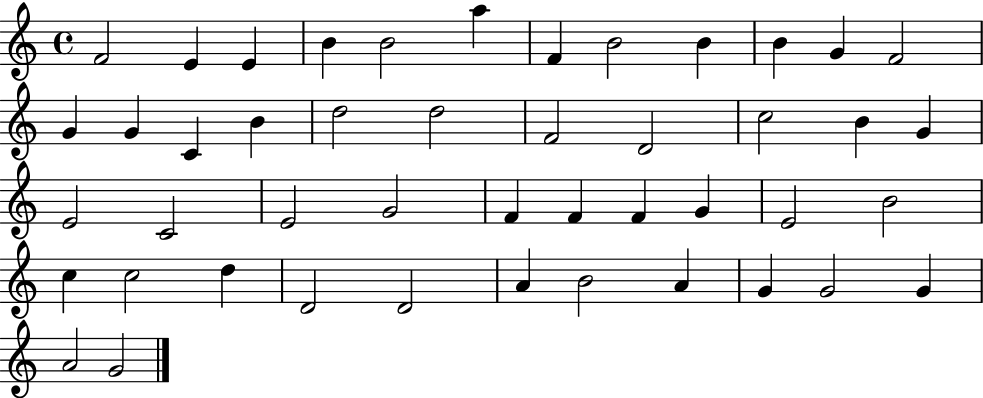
{
  \clef treble
  \time 4/4
  \defaultTimeSignature
  \key c \major
  f'2 e'4 e'4 | b'4 b'2 a''4 | f'4 b'2 b'4 | b'4 g'4 f'2 | \break g'4 g'4 c'4 b'4 | d''2 d''2 | f'2 d'2 | c''2 b'4 g'4 | \break e'2 c'2 | e'2 g'2 | f'4 f'4 f'4 g'4 | e'2 b'2 | \break c''4 c''2 d''4 | d'2 d'2 | a'4 b'2 a'4 | g'4 g'2 g'4 | \break a'2 g'2 | \bar "|."
}